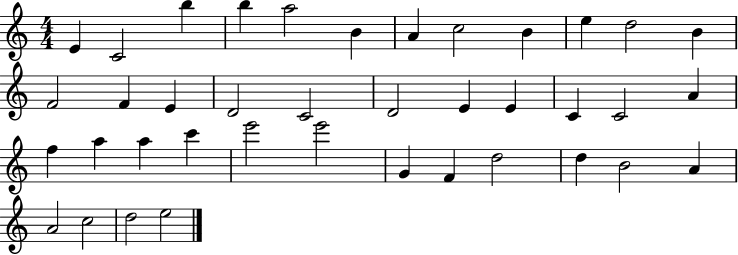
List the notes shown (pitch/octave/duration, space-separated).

E4/q C4/h B5/q B5/q A5/h B4/q A4/q C5/h B4/q E5/q D5/h B4/q F4/h F4/q E4/q D4/h C4/h D4/h E4/q E4/q C4/q C4/h A4/q F5/q A5/q A5/q C6/q E6/h E6/h G4/q F4/q D5/h D5/q B4/h A4/q A4/h C5/h D5/h E5/h